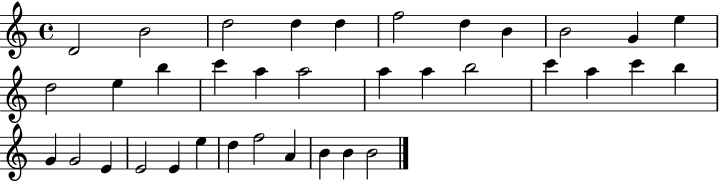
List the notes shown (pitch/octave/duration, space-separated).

D4/h B4/h D5/h D5/q D5/q F5/h D5/q B4/q B4/h G4/q E5/q D5/h E5/q B5/q C6/q A5/q A5/h A5/q A5/q B5/h C6/q A5/q C6/q B5/q G4/q G4/h E4/q E4/h E4/q E5/q D5/q F5/h A4/q B4/q B4/q B4/h